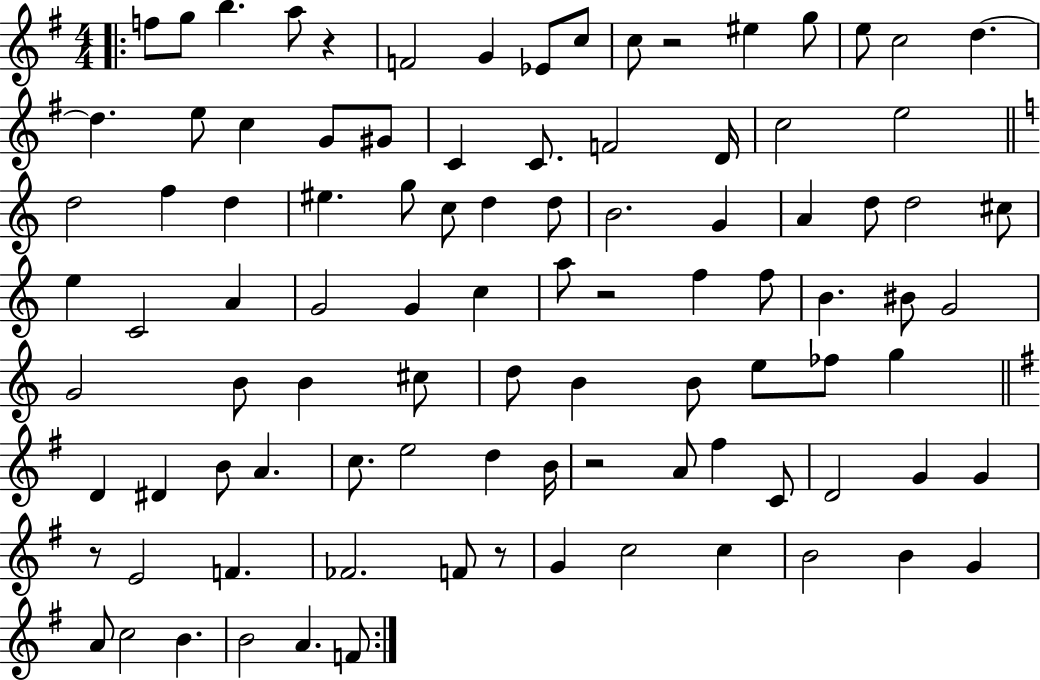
X:1
T:
M:4/4
L:1/8
K:G
|: =f g b3 a z2 | =F4 G2 _E c | c z4 ^e2 g | e c4 d3- |
d3 e c2 G ^G | C2 C3/2 =F4 D/2 | c4 e4 ||
K:C
d4 f2 d2 | ^e3 g c d2 d | B6 G2 | A2 d d4 ^c |
e2 C4 A2 | G4 G2 c2 | a z4 f2 f | B3 ^B G4 |
G4 B B2 ^c | d B2 B e _f g2 ||
K:Em
D2 ^D2 B A3 | c3/2 e4 d2 B/2 | z4 A f2 C | D4 G2 G2 |
z E4 =F3 | _F6 =F z | G2 c4 c2 | B4 B2 G2 |
A c4 B3 | B4 A3 =F :|